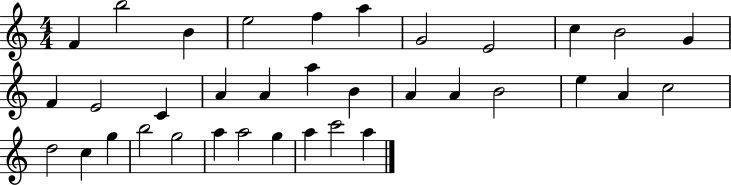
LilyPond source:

{
  \clef treble
  \numericTimeSignature
  \time 4/4
  \key c \major
  f'4 b''2 b'4 | e''2 f''4 a''4 | g'2 e'2 | c''4 b'2 g'4 | \break f'4 e'2 c'4 | a'4 a'4 a''4 b'4 | a'4 a'4 b'2 | e''4 a'4 c''2 | \break d''2 c''4 g''4 | b''2 g''2 | a''4 a''2 g''4 | a''4 c'''2 a''4 | \break \bar "|."
}